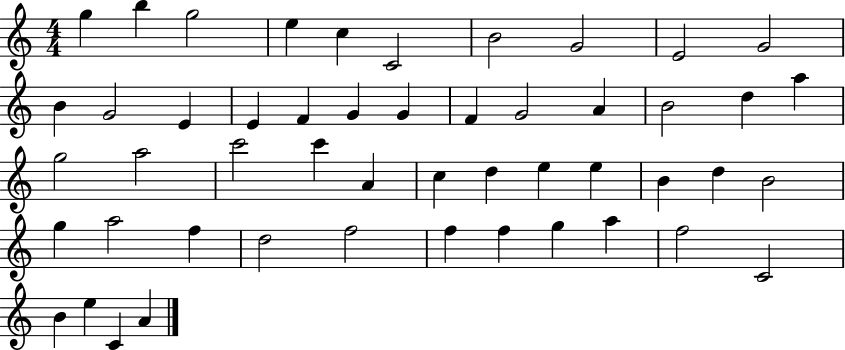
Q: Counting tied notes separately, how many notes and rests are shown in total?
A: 50